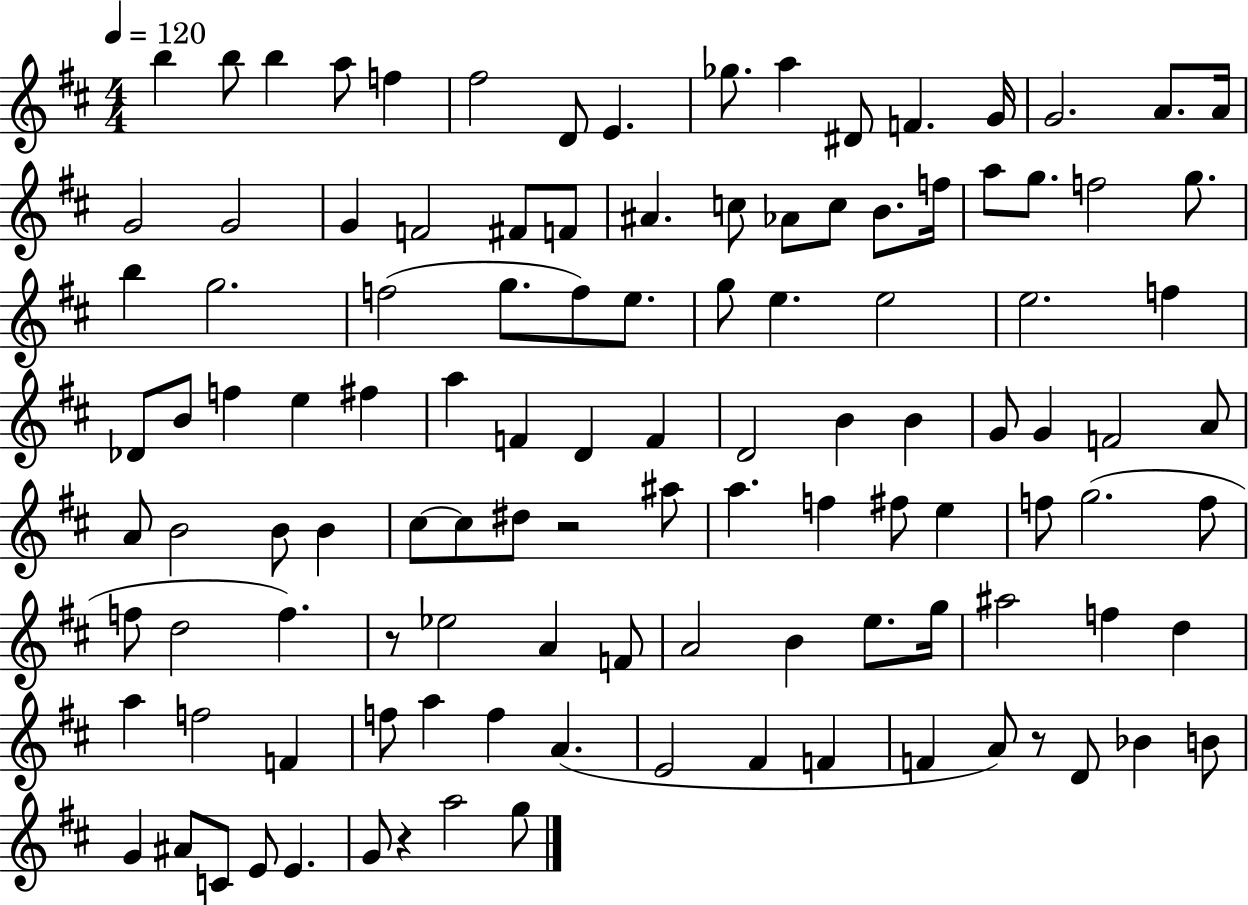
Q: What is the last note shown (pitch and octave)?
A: G5